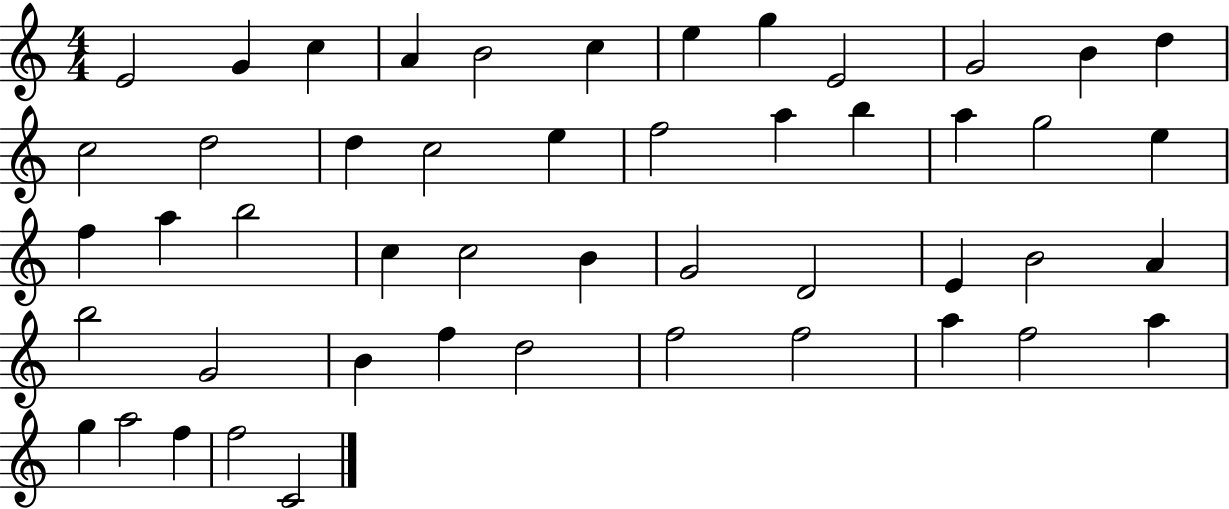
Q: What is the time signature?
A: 4/4